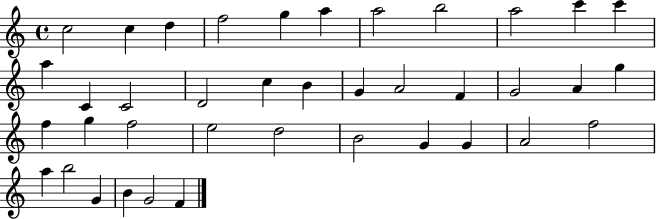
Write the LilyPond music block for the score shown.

{
  \clef treble
  \time 4/4
  \defaultTimeSignature
  \key c \major
  c''2 c''4 d''4 | f''2 g''4 a''4 | a''2 b''2 | a''2 c'''4 c'''4 | \break a''4 c'4 c'2 | d'2 c''4 b'4 | g'4 a'2 f'4 | g'2 a'4 g''4 | \break f''4 g''4 f''2 | e''2 d''2 | b'2 g'4 g'4 | a'2 f''2 | \break a''4 b''2 g'4 | b'4 g'2 f'4 | \bar "|."
}